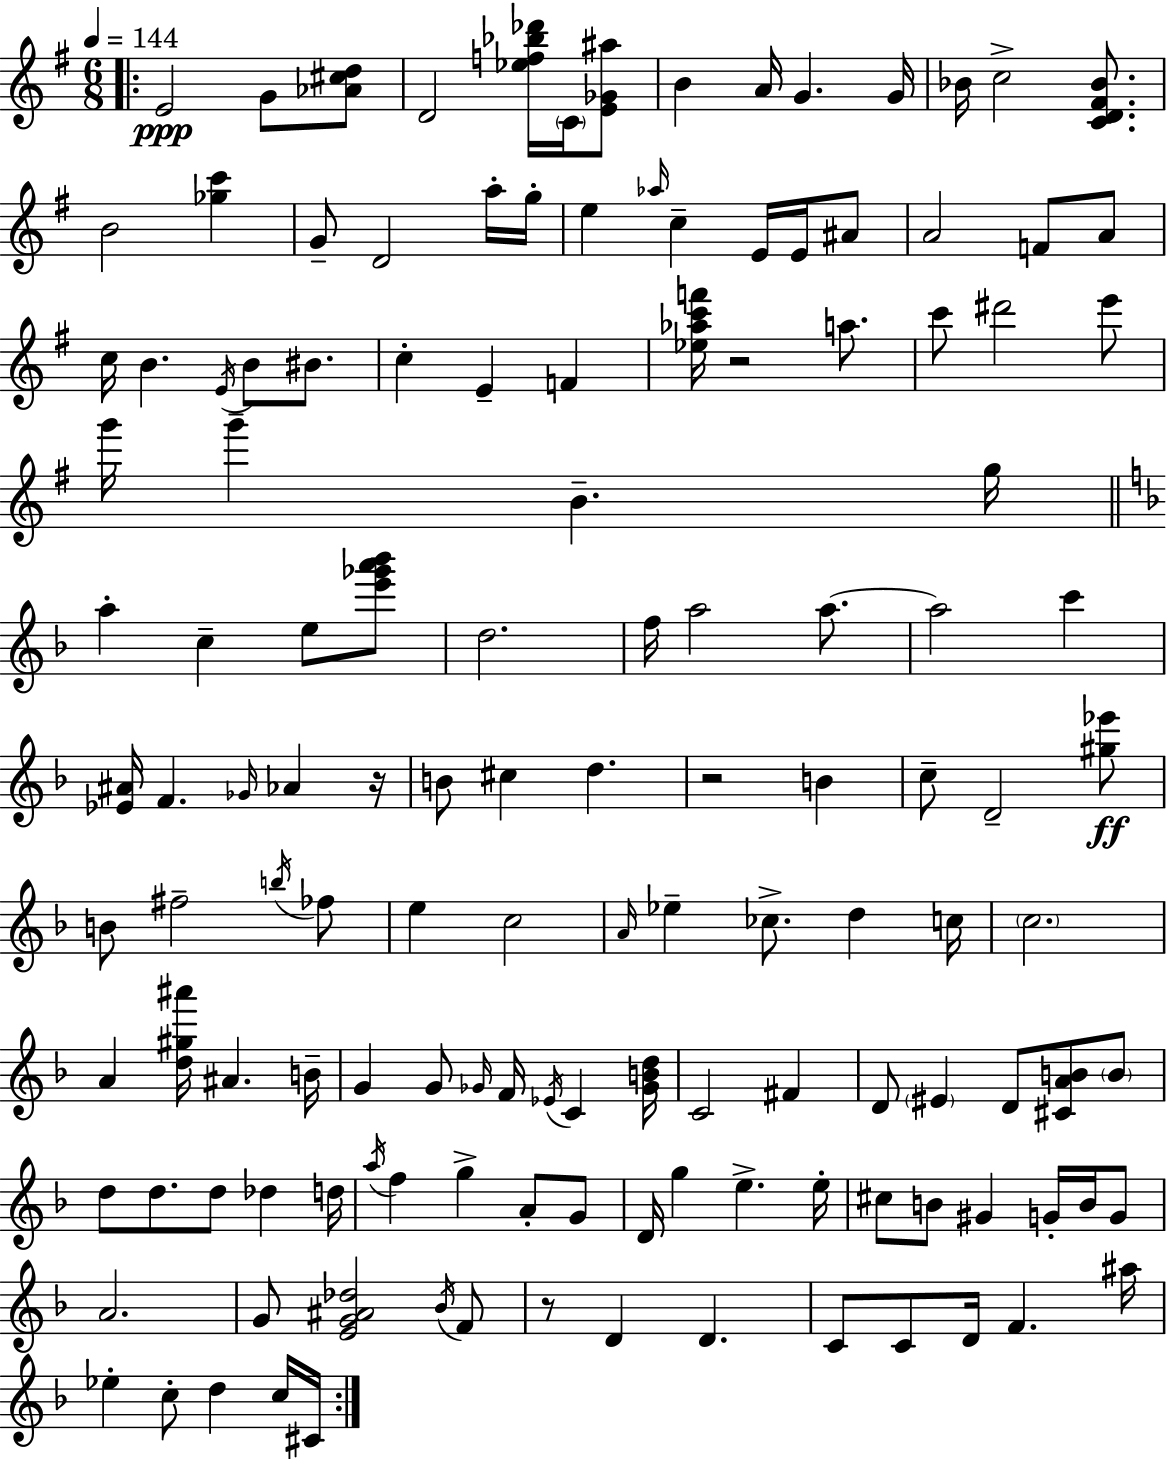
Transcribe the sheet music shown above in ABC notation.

X:1
T:
M:6/8
L:1/8
Q:1/4=144
K:G
|: !ppp!E4 G [_A^cd] | D4 [_e=f_b_d']/2 C/2 [=E_G^a] | B2 A/2 G3 G/2 | _B/2 !accent!c4 [CDF_B]3/2 |
B4 [_gc']2 | !tenuto!G D4 .a/2 .g/2 | e2 {_a/2} !tenuto!c2 E/2 E/2 ^A | A4 =F A |
c/2 B3 {/E/2} B ^B3/2 | .c2 !tenuto!E2 =F2 | [_e_ac'=f']/2 z4 =a3/2 | c' ^d'4 e' |
g'/2 !tenuto!g'2 !tenuto!B3 g/2 ||
K:F
.a2 !tenuto!c2 e [e'_g'a'b'] | d6 | f/2 a4 a3/2- | a4 c'2 |
[_E^A]/2 F3 {_G/2} _A2 z/2 | =B ^c2 d3 | z4 =B2 | !tenuto!c !tenuto!D4 !ff![^g_e'] |
=B !tenuto!^f4 {/=b/2} _f | e2 c4 | {A/2} !tenuto!_e2 !accent!_c3/2 d2 =c/2 | c6 |
A2 [d^g^a']/2 ^A3 !tenuto!=B/2 | G2 G {_G/2} F/2 {/_E/2} C2 [_G=Bd]/2 | C4 ^F2 | D ^E2 D [^CA=B] =B |
d d3/2 d _d2 =d/2 | {/a/2} f2 !accent!g2 .A G | D/2 g2 !accent!e3 .e/2 | ^c =B ^G2 .=G/2 =B/2 =G |
A6 | G [EG^A_d]4 {/B/2} F | z D2 D3 | C C D/2 F3 ^a/2 |
._e2 .c d2 c/2 ^C/2 :|